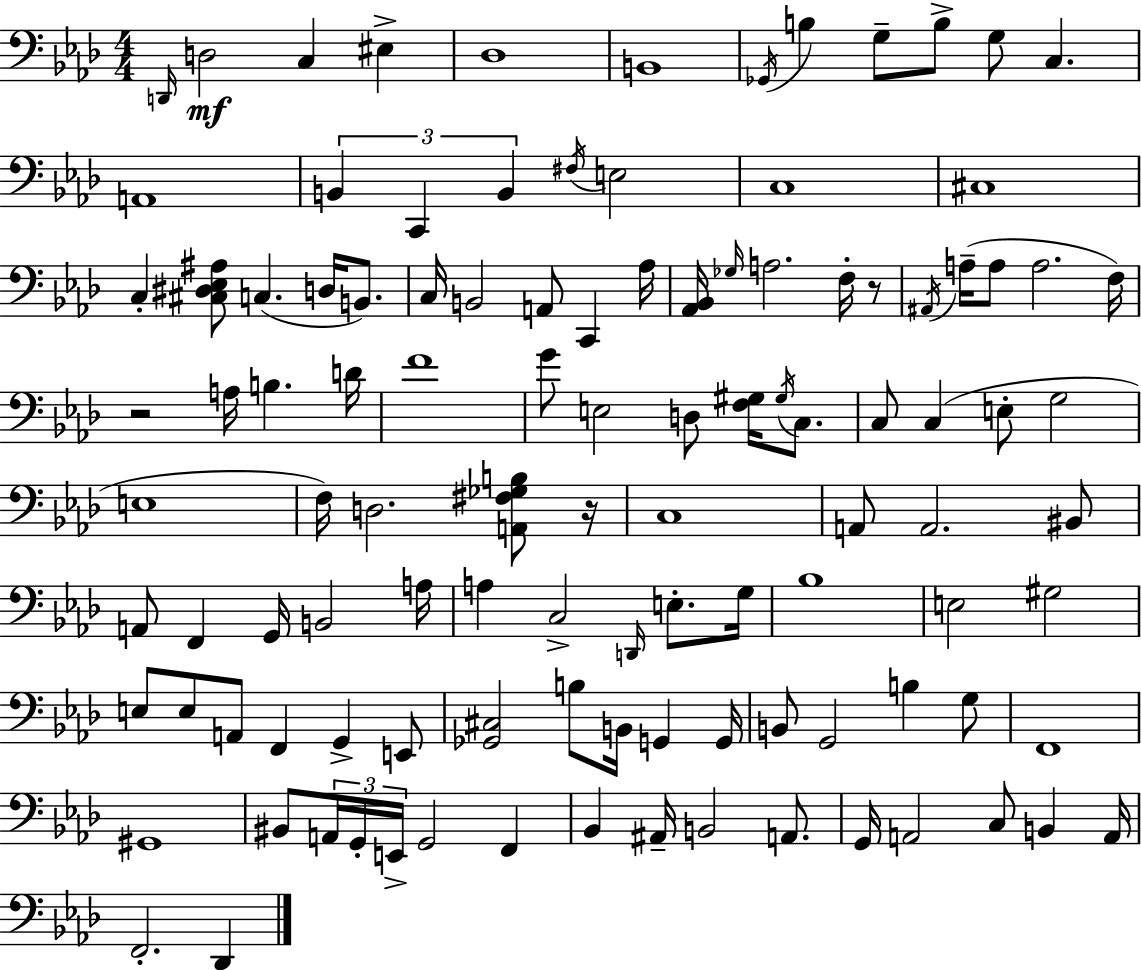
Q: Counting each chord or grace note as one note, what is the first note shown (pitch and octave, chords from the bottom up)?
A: D2